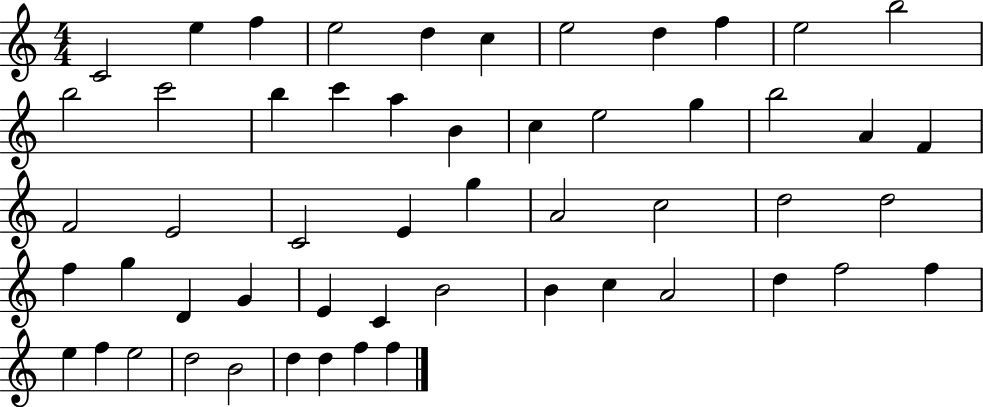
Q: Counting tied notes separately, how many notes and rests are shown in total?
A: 54